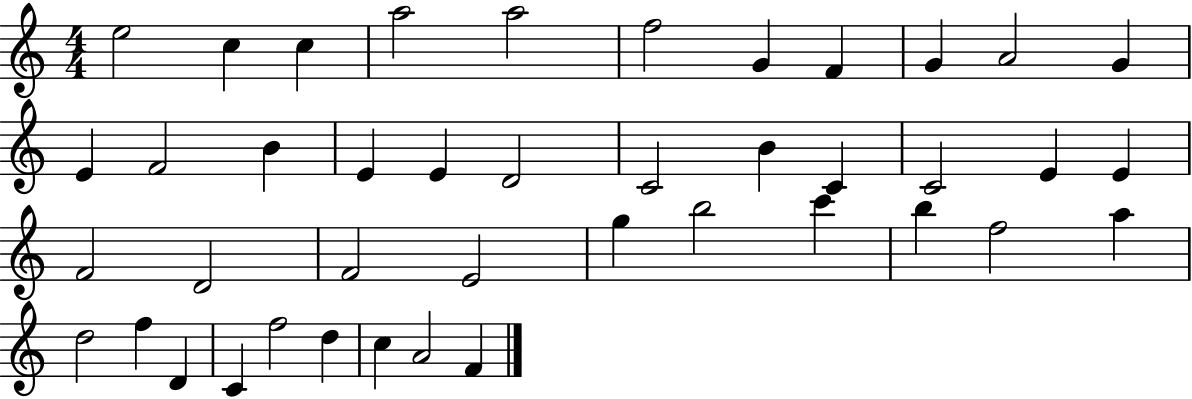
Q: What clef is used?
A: treble